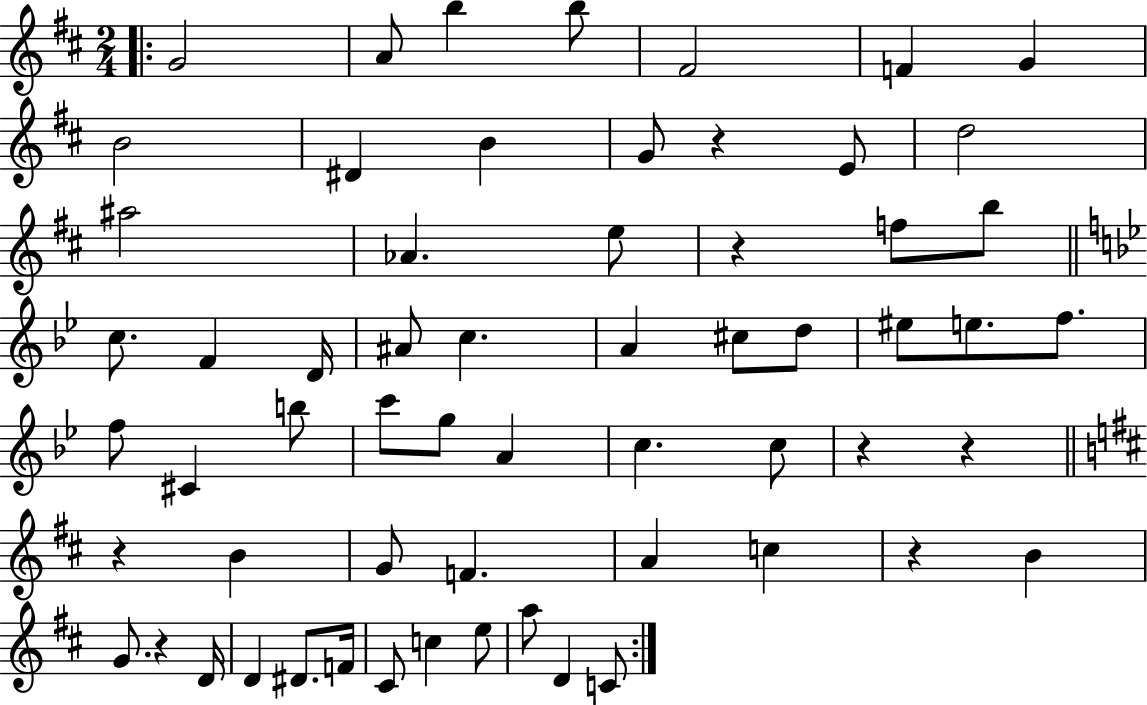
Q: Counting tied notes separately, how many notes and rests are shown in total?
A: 61